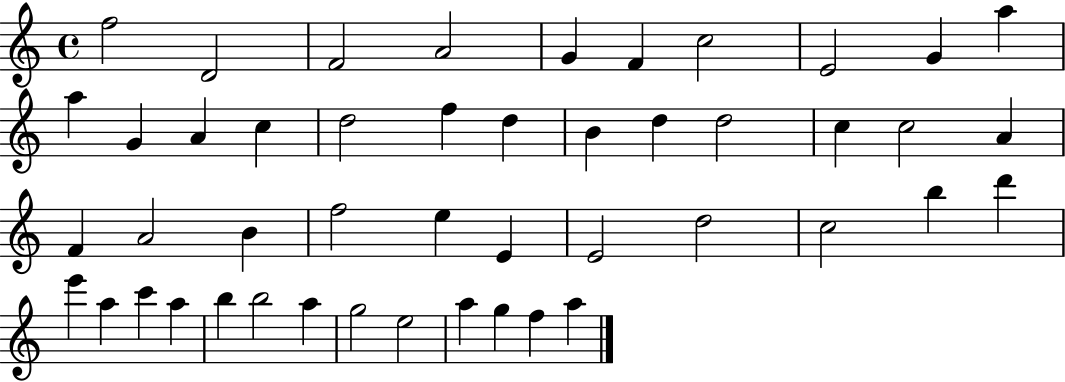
F5/h D4/h F4/h A4/h G4/q F4/q C5/h E4/h G4/q A5/q A5/q G4/q A4/q C5/q D5/h F5/q D5/q B4/q D5/q D5/h C5/q C5/h A4/q F4/q A4/h B4/q F5/h E5/q E4/q E4/h D5/h C5/h B5/q D6/q E6/q A5/q C6/q A5/q B5/q B5/h A5/q G5/h E5/h A5/q G5/q F5/q A5/q